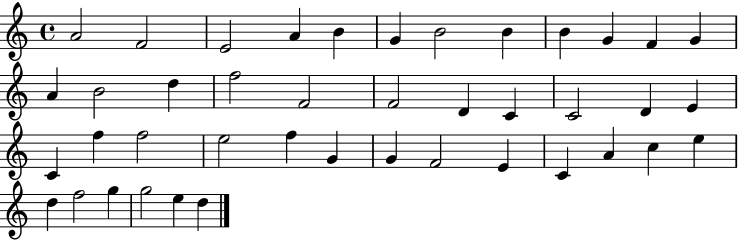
X:1
T:
M:C
L:1/8
K:C
A4 F4 | E4 A2 B2 | G2 B4 B2 | B2 G2 F2 G2 |
A2 B4 d2 | f4 F4 | F4 D2 C2 | C4 D2 E2 |
C2 f2 f4 | e4 f2 G2 | G2 F4 E2 | C2 A2 c2 e2 |
d2 f4 g2 | g4 e2 d2 |]